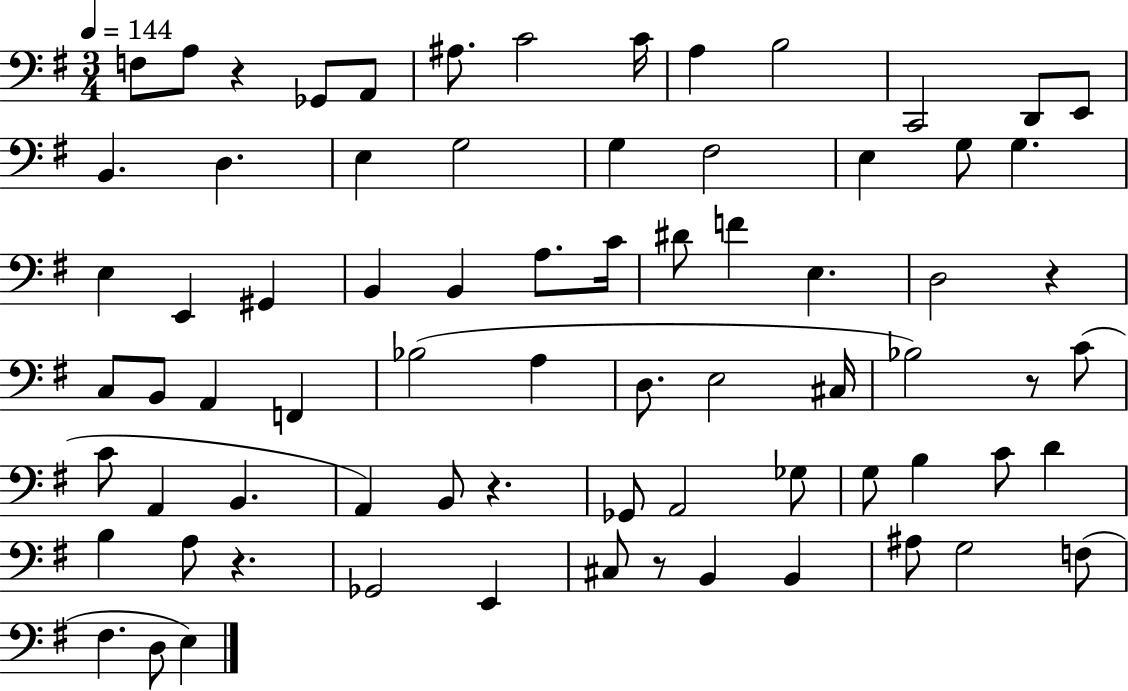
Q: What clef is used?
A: bass